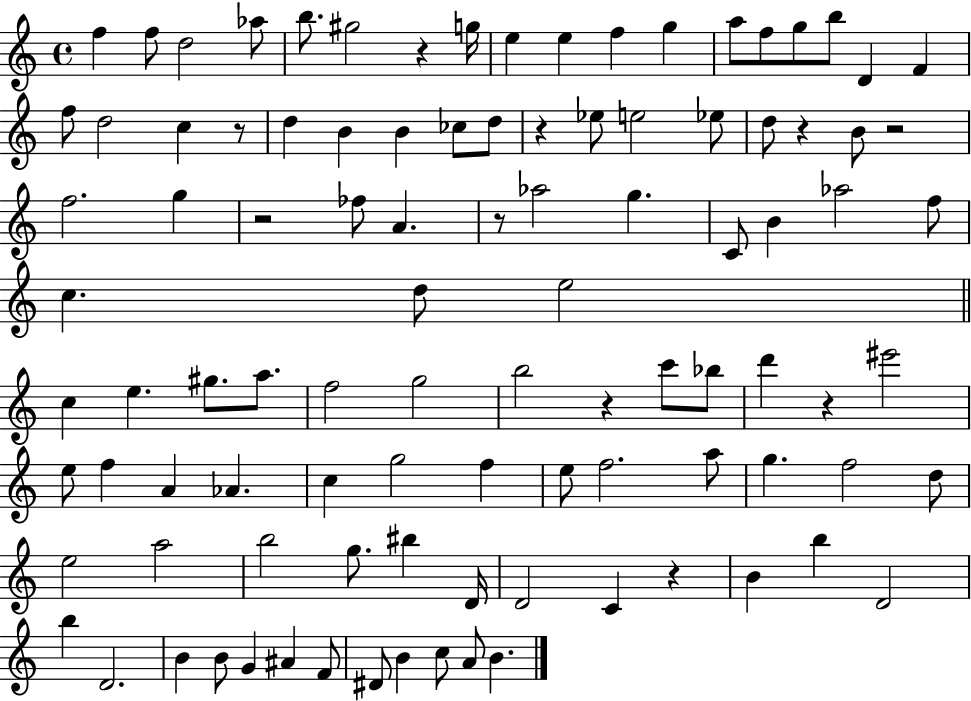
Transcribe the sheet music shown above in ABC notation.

X:1
T:
M:C
L:1/8
K:C
f2 f d4 _a | b3/2 ^g4 z2 =g/2 | e2 e2 f2 g2 | a f g b D2 F2 |
f d4 c2 z | d2 B2 B2 _c d | z2 _e =e4 _e | d z2 B z4 |
f6 g2 | z4 _f A3 | z _a4 g3 | C B2 _a4 f |
c3 d e4 ||
K:Am
c2 e3 ^g3/2 a3/2 | f4 g4 | b4 z2 c' _b | d'2 z2 ^e'4 |
e f2 A2 _A3 | c2 g4 f2 | e f6 a | g3 f4 d |
e4 a4 | b4 g3/2 ^b2 D/2 | D4 C2 z2 | B2 b2 D4 |
b2 D6 | B2 B G2 ^A2 F | ^D B2 c A B3 |]